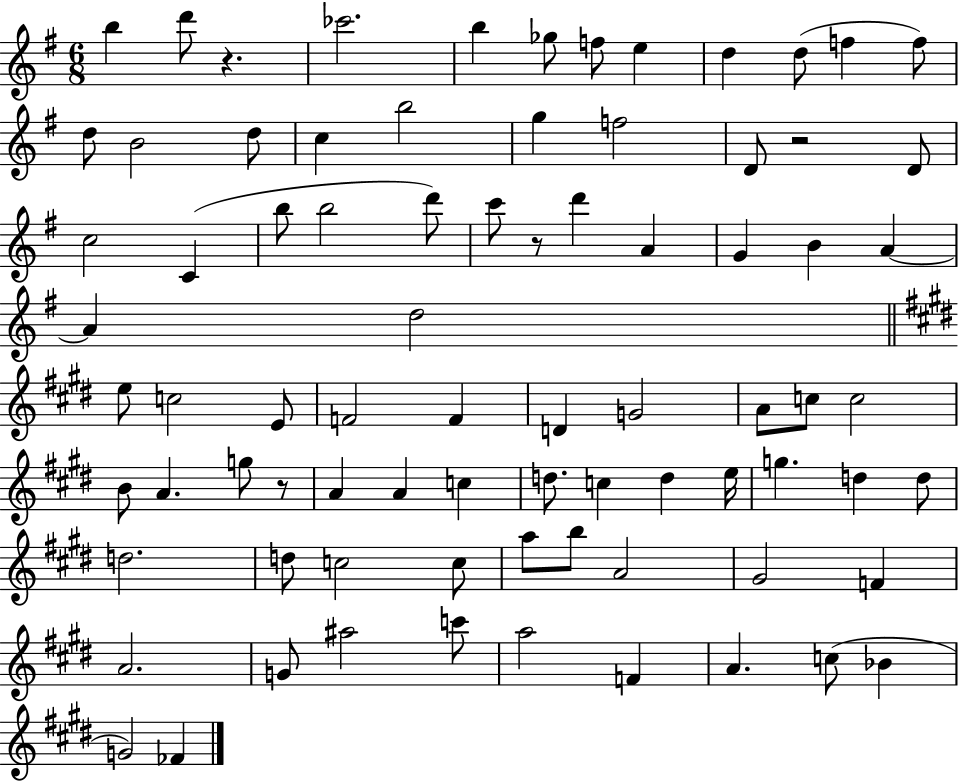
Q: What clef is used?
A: treble